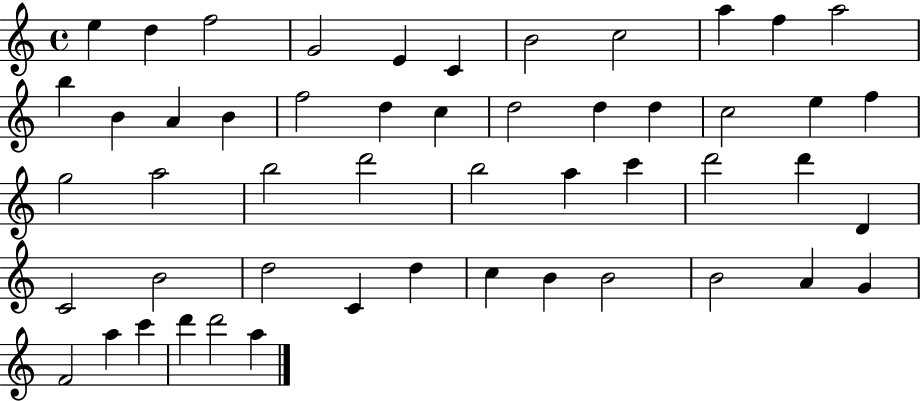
{
  \clef treble
  \time 4/4
  \defaultTimeSignature
  \key c \major
  e''4 d''4 f''2 | g'2 e'4 c'4 | b'2 c''2 | a''4 f''4 a''2 | \break b''4 b'4 a'4 b'4 | f''2 d''4 c''4 | d''2 d''4 d''4 | c''2 e''4 f''4 | \break g''2 a''2 | b''2 d'''2 | b''2 a''4 c'''4 | d'''2 d'''4 d'4 | \break c'2 b'2 | d''2 c'4 d''4 | c''4 b'4 b'2 | b'2 a'4 g'4 | \break f'2 a''4 c'''4 | d'''4 d'''2 a''4 | \bar "|."
}